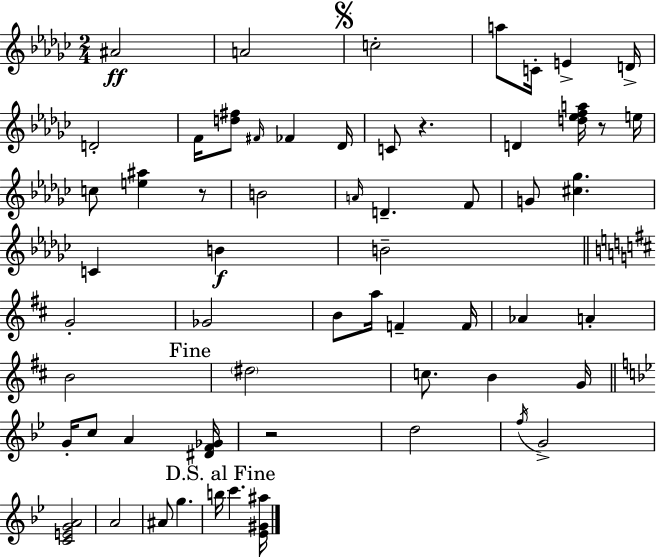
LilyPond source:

{
  \clef treble
  \numericTimeSignature
  \time 2/4
  \key ees \minor
  ais'2\ff | a'2 | \mark \markup { \musicglyph "scripts.segno" } c''2-. | a''8 c'16-. e'4-> d'16-> | \break d'2-. | f'16 <d'' fis''>8 \grace { fis'16 } fes'4 des'16 | c'8 r4. | d'4 <d'' ees'' f'' a''>16 r8 e''16 | \break c''8 <e'' ais''>4 r8 | b'2 | \grace { a'16 } d'4.-- f'8 | g'8 <cis'' ges''>4. | \break c'4 b'4\f | b'2-- | \bar "||" \break \key d \major g'2-. | ges'2 | b'8 a''16 f'4-- f'16 | aes'4 a'4-. | \break b'2 | \once \override Score.RehearsalMark.break-visibility = #begin-of-line-invisible \once \override Score.RehearsalMark.self-alignment-X = #RIGHT \mark "Fine" \parenthesize dis''2 | c''8. b'4 g'16 | \bar "||" \break \key bes \major g'16-. c''8 a'4 <dis' f' ges'>16 | r2 | d''2 | \acciaccatura { f''16 } g'2-> | \break <c' e' g' a'>2 | a'2 | ais'8 g''4. | b''16 c'''4. <ees' gis' ais''>16 | \break \once \override Score.RehearsalMark.break-visibility = #begin-of-line-invisible \once \override Score.RehearsalMark.self-alignment-X = #RIGHT \mark "D.S. al Fine" \bar "|."
}